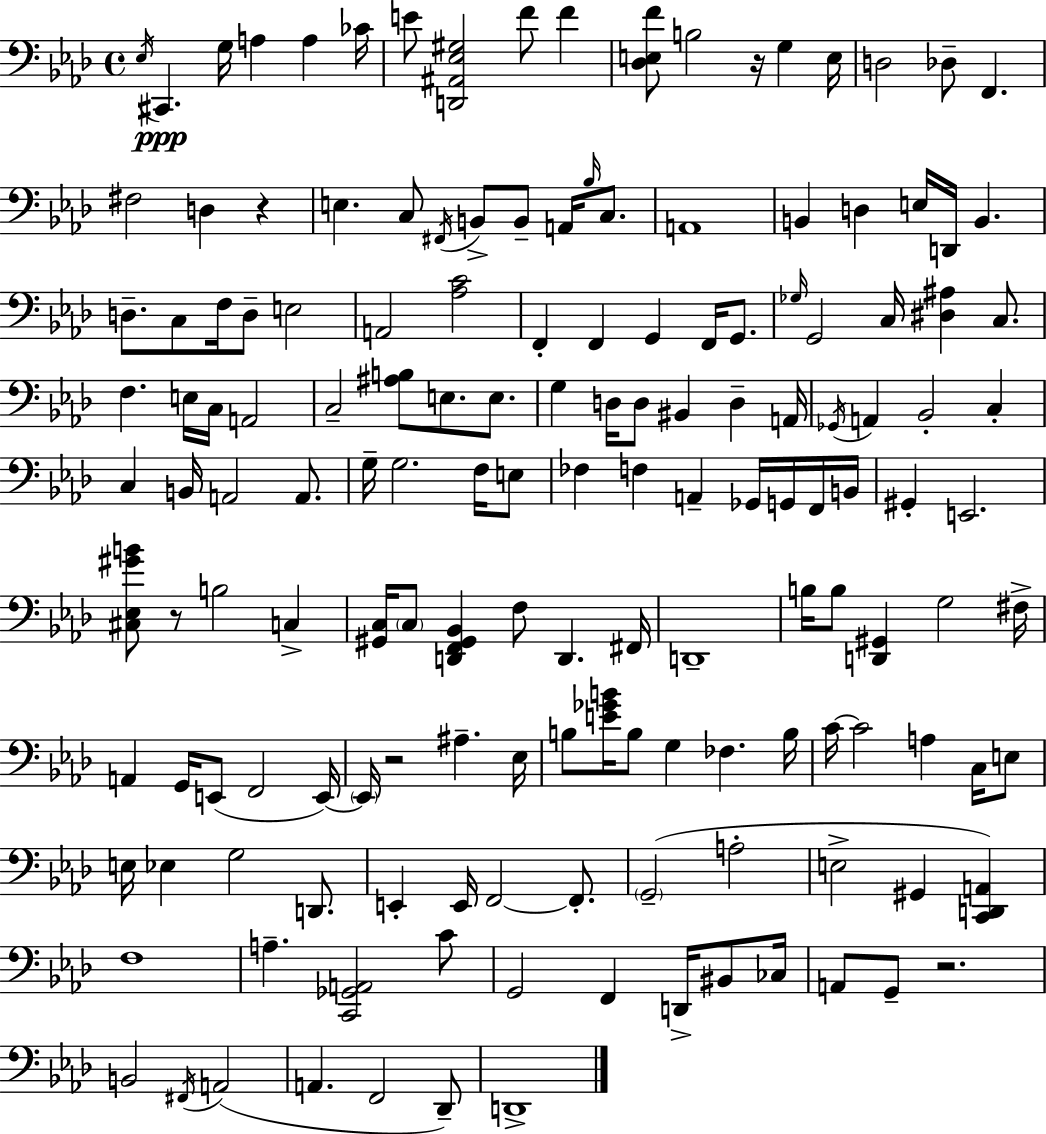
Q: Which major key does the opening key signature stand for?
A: Ab major